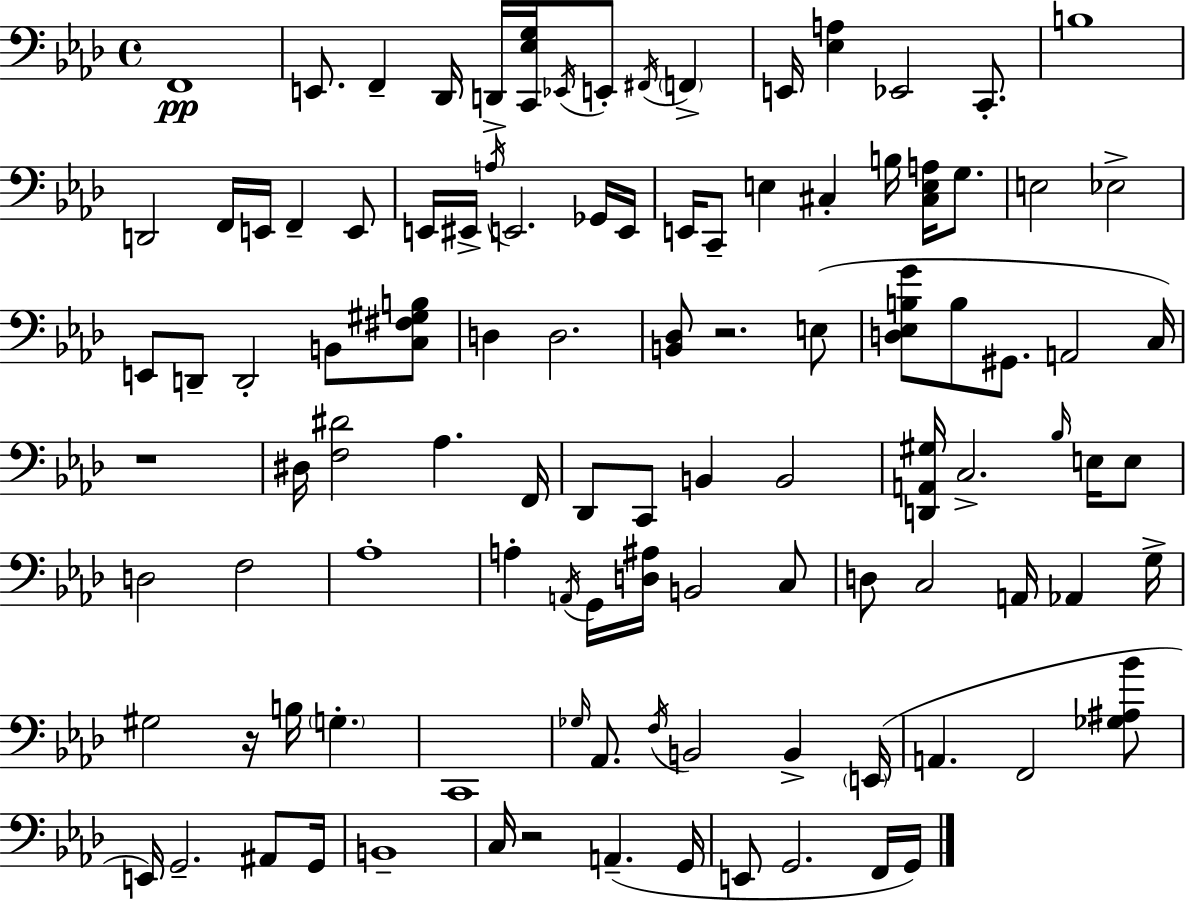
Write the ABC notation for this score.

X:1
T:
M:C
L:1/8
K:Ab clef=bass
!pp!F,,8 | =E,,3/2 !tenuto!F,,2 D,,/2 !accent!=D,,/2 [C,,_E,G,]/2 {/_E,,/2} .=E,, {/^F,,/2} !accent!=F,,2 | =E,,/2 [_E,=A,]2 _E,,4 .C,,3/2 | =B,8 |
=D,,4 F,,/2 =E,,/2 !tenuto!F,,2 =E,, | =E,,/2 !accent!^E,,/2 {/=A,/2} =E,,6 _G,,/2 =E,,/2 | =E,,/2 !tenuto!C,, =E,2 .^C,2 =B,/2 [^C,=E,=A,]/2 G,3/2 | =E,4 !accent!_E,4 |
=E,, !tenuto!=D,, .=D,,4 =B,, [C,^F,^G,=B,] | =D,2 =D,6 | [=B,,D,] z6 (=E, | [=D,E,=B,G] =B, ^G,,3/2 =A,,4 C,/2) |
z8 | ^D,/2 [F,^D]4 A,3 F,,/2 | D,, C,, =B,,2 =B,,4 | [=D,,=A,,^G,]/2 !accent!C,6 {B,/2} =E,/2 =E, |
=D,4 F,4 | .A,8 | .=A,2 {/=A,,/2} G,,/2 [=D,^A,]/2 =B,,4 C, | =D, C,4 =A,,/2 _A,,2 !accent!G,/2 |
^G,4 z/2 =B,/2 .=G,3 | C,,8 | {_G,/2} A,,3/2 {/F,/2} =B,,4 !accent!=B,,2 (=E,,/2 | =A,,3 F,,4 [_G,^A,B] |
=E,,/2) !tenuto!G,,6 ^A,, G,,/2 | !tenuto!=B,,8 | C,/2 z4 (!tenuto!=A,,3 G,,/2 | =E,, G,,6 F,,/2 G,,/2) |]